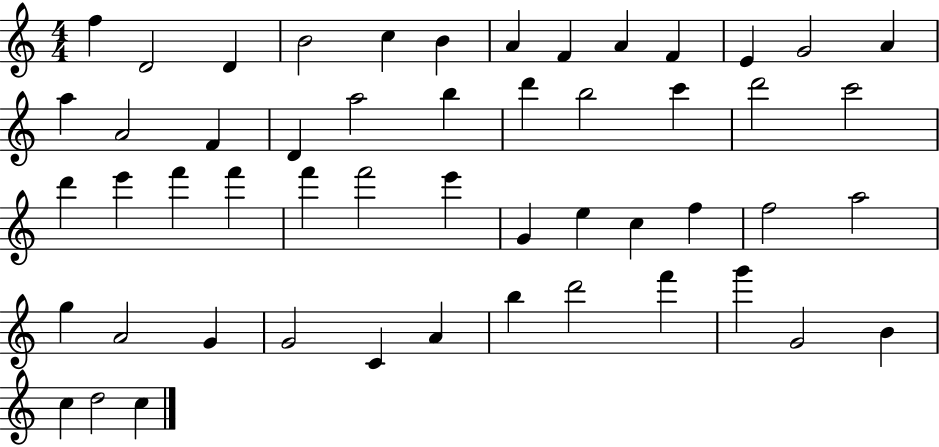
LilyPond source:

{
  \clef treble
  \numericTimeSignature
  \time 4/4
  \key c \major
  f''4 d'2 d'4 | b'2 c''4 b'4 | a'4 f'4 a'4 f'4 | e'4 g'2 a'4 | \break a''4 a'2 f'4 | d'4 a''2 b''4 | d'''4 b''2 c'''4 | d'''2 c'''2 | \break d'''4 e'''4 f'''4 f'''4 | f'''4 f'''2 e'''4 | g'4 e''4 c''4 f''4 | f''2 a''2 | \break g''4 a'2 g'4 | g'2 c'4 a'4 | b''4 d'''2 f'''4 | g'''4 g'2 b'4 | \break c''4 d''2 c''4 | \bar "|."
}